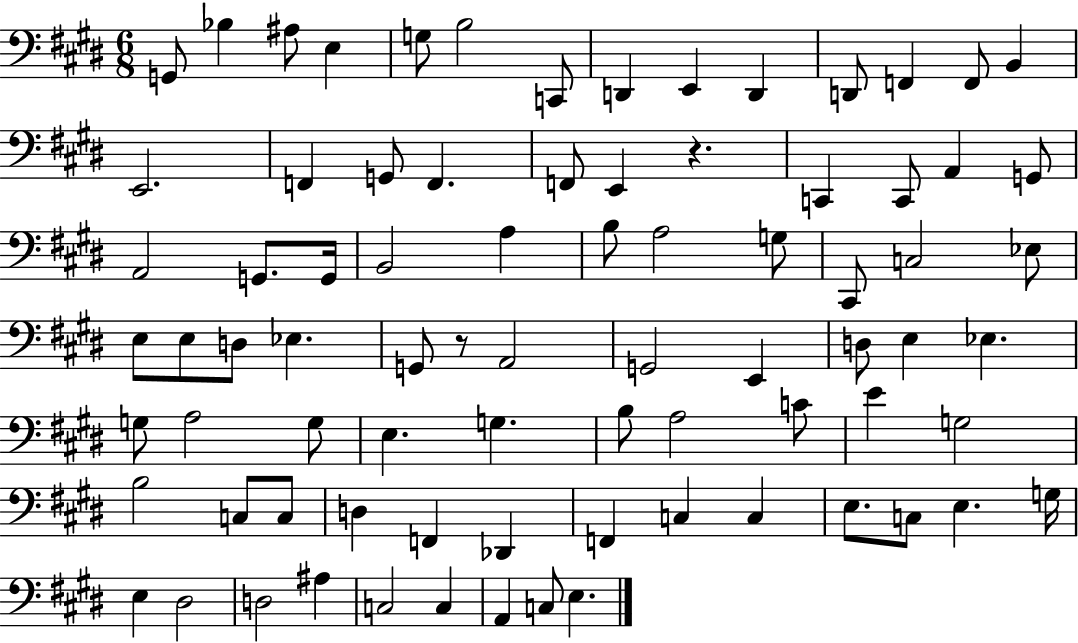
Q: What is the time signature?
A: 6/8